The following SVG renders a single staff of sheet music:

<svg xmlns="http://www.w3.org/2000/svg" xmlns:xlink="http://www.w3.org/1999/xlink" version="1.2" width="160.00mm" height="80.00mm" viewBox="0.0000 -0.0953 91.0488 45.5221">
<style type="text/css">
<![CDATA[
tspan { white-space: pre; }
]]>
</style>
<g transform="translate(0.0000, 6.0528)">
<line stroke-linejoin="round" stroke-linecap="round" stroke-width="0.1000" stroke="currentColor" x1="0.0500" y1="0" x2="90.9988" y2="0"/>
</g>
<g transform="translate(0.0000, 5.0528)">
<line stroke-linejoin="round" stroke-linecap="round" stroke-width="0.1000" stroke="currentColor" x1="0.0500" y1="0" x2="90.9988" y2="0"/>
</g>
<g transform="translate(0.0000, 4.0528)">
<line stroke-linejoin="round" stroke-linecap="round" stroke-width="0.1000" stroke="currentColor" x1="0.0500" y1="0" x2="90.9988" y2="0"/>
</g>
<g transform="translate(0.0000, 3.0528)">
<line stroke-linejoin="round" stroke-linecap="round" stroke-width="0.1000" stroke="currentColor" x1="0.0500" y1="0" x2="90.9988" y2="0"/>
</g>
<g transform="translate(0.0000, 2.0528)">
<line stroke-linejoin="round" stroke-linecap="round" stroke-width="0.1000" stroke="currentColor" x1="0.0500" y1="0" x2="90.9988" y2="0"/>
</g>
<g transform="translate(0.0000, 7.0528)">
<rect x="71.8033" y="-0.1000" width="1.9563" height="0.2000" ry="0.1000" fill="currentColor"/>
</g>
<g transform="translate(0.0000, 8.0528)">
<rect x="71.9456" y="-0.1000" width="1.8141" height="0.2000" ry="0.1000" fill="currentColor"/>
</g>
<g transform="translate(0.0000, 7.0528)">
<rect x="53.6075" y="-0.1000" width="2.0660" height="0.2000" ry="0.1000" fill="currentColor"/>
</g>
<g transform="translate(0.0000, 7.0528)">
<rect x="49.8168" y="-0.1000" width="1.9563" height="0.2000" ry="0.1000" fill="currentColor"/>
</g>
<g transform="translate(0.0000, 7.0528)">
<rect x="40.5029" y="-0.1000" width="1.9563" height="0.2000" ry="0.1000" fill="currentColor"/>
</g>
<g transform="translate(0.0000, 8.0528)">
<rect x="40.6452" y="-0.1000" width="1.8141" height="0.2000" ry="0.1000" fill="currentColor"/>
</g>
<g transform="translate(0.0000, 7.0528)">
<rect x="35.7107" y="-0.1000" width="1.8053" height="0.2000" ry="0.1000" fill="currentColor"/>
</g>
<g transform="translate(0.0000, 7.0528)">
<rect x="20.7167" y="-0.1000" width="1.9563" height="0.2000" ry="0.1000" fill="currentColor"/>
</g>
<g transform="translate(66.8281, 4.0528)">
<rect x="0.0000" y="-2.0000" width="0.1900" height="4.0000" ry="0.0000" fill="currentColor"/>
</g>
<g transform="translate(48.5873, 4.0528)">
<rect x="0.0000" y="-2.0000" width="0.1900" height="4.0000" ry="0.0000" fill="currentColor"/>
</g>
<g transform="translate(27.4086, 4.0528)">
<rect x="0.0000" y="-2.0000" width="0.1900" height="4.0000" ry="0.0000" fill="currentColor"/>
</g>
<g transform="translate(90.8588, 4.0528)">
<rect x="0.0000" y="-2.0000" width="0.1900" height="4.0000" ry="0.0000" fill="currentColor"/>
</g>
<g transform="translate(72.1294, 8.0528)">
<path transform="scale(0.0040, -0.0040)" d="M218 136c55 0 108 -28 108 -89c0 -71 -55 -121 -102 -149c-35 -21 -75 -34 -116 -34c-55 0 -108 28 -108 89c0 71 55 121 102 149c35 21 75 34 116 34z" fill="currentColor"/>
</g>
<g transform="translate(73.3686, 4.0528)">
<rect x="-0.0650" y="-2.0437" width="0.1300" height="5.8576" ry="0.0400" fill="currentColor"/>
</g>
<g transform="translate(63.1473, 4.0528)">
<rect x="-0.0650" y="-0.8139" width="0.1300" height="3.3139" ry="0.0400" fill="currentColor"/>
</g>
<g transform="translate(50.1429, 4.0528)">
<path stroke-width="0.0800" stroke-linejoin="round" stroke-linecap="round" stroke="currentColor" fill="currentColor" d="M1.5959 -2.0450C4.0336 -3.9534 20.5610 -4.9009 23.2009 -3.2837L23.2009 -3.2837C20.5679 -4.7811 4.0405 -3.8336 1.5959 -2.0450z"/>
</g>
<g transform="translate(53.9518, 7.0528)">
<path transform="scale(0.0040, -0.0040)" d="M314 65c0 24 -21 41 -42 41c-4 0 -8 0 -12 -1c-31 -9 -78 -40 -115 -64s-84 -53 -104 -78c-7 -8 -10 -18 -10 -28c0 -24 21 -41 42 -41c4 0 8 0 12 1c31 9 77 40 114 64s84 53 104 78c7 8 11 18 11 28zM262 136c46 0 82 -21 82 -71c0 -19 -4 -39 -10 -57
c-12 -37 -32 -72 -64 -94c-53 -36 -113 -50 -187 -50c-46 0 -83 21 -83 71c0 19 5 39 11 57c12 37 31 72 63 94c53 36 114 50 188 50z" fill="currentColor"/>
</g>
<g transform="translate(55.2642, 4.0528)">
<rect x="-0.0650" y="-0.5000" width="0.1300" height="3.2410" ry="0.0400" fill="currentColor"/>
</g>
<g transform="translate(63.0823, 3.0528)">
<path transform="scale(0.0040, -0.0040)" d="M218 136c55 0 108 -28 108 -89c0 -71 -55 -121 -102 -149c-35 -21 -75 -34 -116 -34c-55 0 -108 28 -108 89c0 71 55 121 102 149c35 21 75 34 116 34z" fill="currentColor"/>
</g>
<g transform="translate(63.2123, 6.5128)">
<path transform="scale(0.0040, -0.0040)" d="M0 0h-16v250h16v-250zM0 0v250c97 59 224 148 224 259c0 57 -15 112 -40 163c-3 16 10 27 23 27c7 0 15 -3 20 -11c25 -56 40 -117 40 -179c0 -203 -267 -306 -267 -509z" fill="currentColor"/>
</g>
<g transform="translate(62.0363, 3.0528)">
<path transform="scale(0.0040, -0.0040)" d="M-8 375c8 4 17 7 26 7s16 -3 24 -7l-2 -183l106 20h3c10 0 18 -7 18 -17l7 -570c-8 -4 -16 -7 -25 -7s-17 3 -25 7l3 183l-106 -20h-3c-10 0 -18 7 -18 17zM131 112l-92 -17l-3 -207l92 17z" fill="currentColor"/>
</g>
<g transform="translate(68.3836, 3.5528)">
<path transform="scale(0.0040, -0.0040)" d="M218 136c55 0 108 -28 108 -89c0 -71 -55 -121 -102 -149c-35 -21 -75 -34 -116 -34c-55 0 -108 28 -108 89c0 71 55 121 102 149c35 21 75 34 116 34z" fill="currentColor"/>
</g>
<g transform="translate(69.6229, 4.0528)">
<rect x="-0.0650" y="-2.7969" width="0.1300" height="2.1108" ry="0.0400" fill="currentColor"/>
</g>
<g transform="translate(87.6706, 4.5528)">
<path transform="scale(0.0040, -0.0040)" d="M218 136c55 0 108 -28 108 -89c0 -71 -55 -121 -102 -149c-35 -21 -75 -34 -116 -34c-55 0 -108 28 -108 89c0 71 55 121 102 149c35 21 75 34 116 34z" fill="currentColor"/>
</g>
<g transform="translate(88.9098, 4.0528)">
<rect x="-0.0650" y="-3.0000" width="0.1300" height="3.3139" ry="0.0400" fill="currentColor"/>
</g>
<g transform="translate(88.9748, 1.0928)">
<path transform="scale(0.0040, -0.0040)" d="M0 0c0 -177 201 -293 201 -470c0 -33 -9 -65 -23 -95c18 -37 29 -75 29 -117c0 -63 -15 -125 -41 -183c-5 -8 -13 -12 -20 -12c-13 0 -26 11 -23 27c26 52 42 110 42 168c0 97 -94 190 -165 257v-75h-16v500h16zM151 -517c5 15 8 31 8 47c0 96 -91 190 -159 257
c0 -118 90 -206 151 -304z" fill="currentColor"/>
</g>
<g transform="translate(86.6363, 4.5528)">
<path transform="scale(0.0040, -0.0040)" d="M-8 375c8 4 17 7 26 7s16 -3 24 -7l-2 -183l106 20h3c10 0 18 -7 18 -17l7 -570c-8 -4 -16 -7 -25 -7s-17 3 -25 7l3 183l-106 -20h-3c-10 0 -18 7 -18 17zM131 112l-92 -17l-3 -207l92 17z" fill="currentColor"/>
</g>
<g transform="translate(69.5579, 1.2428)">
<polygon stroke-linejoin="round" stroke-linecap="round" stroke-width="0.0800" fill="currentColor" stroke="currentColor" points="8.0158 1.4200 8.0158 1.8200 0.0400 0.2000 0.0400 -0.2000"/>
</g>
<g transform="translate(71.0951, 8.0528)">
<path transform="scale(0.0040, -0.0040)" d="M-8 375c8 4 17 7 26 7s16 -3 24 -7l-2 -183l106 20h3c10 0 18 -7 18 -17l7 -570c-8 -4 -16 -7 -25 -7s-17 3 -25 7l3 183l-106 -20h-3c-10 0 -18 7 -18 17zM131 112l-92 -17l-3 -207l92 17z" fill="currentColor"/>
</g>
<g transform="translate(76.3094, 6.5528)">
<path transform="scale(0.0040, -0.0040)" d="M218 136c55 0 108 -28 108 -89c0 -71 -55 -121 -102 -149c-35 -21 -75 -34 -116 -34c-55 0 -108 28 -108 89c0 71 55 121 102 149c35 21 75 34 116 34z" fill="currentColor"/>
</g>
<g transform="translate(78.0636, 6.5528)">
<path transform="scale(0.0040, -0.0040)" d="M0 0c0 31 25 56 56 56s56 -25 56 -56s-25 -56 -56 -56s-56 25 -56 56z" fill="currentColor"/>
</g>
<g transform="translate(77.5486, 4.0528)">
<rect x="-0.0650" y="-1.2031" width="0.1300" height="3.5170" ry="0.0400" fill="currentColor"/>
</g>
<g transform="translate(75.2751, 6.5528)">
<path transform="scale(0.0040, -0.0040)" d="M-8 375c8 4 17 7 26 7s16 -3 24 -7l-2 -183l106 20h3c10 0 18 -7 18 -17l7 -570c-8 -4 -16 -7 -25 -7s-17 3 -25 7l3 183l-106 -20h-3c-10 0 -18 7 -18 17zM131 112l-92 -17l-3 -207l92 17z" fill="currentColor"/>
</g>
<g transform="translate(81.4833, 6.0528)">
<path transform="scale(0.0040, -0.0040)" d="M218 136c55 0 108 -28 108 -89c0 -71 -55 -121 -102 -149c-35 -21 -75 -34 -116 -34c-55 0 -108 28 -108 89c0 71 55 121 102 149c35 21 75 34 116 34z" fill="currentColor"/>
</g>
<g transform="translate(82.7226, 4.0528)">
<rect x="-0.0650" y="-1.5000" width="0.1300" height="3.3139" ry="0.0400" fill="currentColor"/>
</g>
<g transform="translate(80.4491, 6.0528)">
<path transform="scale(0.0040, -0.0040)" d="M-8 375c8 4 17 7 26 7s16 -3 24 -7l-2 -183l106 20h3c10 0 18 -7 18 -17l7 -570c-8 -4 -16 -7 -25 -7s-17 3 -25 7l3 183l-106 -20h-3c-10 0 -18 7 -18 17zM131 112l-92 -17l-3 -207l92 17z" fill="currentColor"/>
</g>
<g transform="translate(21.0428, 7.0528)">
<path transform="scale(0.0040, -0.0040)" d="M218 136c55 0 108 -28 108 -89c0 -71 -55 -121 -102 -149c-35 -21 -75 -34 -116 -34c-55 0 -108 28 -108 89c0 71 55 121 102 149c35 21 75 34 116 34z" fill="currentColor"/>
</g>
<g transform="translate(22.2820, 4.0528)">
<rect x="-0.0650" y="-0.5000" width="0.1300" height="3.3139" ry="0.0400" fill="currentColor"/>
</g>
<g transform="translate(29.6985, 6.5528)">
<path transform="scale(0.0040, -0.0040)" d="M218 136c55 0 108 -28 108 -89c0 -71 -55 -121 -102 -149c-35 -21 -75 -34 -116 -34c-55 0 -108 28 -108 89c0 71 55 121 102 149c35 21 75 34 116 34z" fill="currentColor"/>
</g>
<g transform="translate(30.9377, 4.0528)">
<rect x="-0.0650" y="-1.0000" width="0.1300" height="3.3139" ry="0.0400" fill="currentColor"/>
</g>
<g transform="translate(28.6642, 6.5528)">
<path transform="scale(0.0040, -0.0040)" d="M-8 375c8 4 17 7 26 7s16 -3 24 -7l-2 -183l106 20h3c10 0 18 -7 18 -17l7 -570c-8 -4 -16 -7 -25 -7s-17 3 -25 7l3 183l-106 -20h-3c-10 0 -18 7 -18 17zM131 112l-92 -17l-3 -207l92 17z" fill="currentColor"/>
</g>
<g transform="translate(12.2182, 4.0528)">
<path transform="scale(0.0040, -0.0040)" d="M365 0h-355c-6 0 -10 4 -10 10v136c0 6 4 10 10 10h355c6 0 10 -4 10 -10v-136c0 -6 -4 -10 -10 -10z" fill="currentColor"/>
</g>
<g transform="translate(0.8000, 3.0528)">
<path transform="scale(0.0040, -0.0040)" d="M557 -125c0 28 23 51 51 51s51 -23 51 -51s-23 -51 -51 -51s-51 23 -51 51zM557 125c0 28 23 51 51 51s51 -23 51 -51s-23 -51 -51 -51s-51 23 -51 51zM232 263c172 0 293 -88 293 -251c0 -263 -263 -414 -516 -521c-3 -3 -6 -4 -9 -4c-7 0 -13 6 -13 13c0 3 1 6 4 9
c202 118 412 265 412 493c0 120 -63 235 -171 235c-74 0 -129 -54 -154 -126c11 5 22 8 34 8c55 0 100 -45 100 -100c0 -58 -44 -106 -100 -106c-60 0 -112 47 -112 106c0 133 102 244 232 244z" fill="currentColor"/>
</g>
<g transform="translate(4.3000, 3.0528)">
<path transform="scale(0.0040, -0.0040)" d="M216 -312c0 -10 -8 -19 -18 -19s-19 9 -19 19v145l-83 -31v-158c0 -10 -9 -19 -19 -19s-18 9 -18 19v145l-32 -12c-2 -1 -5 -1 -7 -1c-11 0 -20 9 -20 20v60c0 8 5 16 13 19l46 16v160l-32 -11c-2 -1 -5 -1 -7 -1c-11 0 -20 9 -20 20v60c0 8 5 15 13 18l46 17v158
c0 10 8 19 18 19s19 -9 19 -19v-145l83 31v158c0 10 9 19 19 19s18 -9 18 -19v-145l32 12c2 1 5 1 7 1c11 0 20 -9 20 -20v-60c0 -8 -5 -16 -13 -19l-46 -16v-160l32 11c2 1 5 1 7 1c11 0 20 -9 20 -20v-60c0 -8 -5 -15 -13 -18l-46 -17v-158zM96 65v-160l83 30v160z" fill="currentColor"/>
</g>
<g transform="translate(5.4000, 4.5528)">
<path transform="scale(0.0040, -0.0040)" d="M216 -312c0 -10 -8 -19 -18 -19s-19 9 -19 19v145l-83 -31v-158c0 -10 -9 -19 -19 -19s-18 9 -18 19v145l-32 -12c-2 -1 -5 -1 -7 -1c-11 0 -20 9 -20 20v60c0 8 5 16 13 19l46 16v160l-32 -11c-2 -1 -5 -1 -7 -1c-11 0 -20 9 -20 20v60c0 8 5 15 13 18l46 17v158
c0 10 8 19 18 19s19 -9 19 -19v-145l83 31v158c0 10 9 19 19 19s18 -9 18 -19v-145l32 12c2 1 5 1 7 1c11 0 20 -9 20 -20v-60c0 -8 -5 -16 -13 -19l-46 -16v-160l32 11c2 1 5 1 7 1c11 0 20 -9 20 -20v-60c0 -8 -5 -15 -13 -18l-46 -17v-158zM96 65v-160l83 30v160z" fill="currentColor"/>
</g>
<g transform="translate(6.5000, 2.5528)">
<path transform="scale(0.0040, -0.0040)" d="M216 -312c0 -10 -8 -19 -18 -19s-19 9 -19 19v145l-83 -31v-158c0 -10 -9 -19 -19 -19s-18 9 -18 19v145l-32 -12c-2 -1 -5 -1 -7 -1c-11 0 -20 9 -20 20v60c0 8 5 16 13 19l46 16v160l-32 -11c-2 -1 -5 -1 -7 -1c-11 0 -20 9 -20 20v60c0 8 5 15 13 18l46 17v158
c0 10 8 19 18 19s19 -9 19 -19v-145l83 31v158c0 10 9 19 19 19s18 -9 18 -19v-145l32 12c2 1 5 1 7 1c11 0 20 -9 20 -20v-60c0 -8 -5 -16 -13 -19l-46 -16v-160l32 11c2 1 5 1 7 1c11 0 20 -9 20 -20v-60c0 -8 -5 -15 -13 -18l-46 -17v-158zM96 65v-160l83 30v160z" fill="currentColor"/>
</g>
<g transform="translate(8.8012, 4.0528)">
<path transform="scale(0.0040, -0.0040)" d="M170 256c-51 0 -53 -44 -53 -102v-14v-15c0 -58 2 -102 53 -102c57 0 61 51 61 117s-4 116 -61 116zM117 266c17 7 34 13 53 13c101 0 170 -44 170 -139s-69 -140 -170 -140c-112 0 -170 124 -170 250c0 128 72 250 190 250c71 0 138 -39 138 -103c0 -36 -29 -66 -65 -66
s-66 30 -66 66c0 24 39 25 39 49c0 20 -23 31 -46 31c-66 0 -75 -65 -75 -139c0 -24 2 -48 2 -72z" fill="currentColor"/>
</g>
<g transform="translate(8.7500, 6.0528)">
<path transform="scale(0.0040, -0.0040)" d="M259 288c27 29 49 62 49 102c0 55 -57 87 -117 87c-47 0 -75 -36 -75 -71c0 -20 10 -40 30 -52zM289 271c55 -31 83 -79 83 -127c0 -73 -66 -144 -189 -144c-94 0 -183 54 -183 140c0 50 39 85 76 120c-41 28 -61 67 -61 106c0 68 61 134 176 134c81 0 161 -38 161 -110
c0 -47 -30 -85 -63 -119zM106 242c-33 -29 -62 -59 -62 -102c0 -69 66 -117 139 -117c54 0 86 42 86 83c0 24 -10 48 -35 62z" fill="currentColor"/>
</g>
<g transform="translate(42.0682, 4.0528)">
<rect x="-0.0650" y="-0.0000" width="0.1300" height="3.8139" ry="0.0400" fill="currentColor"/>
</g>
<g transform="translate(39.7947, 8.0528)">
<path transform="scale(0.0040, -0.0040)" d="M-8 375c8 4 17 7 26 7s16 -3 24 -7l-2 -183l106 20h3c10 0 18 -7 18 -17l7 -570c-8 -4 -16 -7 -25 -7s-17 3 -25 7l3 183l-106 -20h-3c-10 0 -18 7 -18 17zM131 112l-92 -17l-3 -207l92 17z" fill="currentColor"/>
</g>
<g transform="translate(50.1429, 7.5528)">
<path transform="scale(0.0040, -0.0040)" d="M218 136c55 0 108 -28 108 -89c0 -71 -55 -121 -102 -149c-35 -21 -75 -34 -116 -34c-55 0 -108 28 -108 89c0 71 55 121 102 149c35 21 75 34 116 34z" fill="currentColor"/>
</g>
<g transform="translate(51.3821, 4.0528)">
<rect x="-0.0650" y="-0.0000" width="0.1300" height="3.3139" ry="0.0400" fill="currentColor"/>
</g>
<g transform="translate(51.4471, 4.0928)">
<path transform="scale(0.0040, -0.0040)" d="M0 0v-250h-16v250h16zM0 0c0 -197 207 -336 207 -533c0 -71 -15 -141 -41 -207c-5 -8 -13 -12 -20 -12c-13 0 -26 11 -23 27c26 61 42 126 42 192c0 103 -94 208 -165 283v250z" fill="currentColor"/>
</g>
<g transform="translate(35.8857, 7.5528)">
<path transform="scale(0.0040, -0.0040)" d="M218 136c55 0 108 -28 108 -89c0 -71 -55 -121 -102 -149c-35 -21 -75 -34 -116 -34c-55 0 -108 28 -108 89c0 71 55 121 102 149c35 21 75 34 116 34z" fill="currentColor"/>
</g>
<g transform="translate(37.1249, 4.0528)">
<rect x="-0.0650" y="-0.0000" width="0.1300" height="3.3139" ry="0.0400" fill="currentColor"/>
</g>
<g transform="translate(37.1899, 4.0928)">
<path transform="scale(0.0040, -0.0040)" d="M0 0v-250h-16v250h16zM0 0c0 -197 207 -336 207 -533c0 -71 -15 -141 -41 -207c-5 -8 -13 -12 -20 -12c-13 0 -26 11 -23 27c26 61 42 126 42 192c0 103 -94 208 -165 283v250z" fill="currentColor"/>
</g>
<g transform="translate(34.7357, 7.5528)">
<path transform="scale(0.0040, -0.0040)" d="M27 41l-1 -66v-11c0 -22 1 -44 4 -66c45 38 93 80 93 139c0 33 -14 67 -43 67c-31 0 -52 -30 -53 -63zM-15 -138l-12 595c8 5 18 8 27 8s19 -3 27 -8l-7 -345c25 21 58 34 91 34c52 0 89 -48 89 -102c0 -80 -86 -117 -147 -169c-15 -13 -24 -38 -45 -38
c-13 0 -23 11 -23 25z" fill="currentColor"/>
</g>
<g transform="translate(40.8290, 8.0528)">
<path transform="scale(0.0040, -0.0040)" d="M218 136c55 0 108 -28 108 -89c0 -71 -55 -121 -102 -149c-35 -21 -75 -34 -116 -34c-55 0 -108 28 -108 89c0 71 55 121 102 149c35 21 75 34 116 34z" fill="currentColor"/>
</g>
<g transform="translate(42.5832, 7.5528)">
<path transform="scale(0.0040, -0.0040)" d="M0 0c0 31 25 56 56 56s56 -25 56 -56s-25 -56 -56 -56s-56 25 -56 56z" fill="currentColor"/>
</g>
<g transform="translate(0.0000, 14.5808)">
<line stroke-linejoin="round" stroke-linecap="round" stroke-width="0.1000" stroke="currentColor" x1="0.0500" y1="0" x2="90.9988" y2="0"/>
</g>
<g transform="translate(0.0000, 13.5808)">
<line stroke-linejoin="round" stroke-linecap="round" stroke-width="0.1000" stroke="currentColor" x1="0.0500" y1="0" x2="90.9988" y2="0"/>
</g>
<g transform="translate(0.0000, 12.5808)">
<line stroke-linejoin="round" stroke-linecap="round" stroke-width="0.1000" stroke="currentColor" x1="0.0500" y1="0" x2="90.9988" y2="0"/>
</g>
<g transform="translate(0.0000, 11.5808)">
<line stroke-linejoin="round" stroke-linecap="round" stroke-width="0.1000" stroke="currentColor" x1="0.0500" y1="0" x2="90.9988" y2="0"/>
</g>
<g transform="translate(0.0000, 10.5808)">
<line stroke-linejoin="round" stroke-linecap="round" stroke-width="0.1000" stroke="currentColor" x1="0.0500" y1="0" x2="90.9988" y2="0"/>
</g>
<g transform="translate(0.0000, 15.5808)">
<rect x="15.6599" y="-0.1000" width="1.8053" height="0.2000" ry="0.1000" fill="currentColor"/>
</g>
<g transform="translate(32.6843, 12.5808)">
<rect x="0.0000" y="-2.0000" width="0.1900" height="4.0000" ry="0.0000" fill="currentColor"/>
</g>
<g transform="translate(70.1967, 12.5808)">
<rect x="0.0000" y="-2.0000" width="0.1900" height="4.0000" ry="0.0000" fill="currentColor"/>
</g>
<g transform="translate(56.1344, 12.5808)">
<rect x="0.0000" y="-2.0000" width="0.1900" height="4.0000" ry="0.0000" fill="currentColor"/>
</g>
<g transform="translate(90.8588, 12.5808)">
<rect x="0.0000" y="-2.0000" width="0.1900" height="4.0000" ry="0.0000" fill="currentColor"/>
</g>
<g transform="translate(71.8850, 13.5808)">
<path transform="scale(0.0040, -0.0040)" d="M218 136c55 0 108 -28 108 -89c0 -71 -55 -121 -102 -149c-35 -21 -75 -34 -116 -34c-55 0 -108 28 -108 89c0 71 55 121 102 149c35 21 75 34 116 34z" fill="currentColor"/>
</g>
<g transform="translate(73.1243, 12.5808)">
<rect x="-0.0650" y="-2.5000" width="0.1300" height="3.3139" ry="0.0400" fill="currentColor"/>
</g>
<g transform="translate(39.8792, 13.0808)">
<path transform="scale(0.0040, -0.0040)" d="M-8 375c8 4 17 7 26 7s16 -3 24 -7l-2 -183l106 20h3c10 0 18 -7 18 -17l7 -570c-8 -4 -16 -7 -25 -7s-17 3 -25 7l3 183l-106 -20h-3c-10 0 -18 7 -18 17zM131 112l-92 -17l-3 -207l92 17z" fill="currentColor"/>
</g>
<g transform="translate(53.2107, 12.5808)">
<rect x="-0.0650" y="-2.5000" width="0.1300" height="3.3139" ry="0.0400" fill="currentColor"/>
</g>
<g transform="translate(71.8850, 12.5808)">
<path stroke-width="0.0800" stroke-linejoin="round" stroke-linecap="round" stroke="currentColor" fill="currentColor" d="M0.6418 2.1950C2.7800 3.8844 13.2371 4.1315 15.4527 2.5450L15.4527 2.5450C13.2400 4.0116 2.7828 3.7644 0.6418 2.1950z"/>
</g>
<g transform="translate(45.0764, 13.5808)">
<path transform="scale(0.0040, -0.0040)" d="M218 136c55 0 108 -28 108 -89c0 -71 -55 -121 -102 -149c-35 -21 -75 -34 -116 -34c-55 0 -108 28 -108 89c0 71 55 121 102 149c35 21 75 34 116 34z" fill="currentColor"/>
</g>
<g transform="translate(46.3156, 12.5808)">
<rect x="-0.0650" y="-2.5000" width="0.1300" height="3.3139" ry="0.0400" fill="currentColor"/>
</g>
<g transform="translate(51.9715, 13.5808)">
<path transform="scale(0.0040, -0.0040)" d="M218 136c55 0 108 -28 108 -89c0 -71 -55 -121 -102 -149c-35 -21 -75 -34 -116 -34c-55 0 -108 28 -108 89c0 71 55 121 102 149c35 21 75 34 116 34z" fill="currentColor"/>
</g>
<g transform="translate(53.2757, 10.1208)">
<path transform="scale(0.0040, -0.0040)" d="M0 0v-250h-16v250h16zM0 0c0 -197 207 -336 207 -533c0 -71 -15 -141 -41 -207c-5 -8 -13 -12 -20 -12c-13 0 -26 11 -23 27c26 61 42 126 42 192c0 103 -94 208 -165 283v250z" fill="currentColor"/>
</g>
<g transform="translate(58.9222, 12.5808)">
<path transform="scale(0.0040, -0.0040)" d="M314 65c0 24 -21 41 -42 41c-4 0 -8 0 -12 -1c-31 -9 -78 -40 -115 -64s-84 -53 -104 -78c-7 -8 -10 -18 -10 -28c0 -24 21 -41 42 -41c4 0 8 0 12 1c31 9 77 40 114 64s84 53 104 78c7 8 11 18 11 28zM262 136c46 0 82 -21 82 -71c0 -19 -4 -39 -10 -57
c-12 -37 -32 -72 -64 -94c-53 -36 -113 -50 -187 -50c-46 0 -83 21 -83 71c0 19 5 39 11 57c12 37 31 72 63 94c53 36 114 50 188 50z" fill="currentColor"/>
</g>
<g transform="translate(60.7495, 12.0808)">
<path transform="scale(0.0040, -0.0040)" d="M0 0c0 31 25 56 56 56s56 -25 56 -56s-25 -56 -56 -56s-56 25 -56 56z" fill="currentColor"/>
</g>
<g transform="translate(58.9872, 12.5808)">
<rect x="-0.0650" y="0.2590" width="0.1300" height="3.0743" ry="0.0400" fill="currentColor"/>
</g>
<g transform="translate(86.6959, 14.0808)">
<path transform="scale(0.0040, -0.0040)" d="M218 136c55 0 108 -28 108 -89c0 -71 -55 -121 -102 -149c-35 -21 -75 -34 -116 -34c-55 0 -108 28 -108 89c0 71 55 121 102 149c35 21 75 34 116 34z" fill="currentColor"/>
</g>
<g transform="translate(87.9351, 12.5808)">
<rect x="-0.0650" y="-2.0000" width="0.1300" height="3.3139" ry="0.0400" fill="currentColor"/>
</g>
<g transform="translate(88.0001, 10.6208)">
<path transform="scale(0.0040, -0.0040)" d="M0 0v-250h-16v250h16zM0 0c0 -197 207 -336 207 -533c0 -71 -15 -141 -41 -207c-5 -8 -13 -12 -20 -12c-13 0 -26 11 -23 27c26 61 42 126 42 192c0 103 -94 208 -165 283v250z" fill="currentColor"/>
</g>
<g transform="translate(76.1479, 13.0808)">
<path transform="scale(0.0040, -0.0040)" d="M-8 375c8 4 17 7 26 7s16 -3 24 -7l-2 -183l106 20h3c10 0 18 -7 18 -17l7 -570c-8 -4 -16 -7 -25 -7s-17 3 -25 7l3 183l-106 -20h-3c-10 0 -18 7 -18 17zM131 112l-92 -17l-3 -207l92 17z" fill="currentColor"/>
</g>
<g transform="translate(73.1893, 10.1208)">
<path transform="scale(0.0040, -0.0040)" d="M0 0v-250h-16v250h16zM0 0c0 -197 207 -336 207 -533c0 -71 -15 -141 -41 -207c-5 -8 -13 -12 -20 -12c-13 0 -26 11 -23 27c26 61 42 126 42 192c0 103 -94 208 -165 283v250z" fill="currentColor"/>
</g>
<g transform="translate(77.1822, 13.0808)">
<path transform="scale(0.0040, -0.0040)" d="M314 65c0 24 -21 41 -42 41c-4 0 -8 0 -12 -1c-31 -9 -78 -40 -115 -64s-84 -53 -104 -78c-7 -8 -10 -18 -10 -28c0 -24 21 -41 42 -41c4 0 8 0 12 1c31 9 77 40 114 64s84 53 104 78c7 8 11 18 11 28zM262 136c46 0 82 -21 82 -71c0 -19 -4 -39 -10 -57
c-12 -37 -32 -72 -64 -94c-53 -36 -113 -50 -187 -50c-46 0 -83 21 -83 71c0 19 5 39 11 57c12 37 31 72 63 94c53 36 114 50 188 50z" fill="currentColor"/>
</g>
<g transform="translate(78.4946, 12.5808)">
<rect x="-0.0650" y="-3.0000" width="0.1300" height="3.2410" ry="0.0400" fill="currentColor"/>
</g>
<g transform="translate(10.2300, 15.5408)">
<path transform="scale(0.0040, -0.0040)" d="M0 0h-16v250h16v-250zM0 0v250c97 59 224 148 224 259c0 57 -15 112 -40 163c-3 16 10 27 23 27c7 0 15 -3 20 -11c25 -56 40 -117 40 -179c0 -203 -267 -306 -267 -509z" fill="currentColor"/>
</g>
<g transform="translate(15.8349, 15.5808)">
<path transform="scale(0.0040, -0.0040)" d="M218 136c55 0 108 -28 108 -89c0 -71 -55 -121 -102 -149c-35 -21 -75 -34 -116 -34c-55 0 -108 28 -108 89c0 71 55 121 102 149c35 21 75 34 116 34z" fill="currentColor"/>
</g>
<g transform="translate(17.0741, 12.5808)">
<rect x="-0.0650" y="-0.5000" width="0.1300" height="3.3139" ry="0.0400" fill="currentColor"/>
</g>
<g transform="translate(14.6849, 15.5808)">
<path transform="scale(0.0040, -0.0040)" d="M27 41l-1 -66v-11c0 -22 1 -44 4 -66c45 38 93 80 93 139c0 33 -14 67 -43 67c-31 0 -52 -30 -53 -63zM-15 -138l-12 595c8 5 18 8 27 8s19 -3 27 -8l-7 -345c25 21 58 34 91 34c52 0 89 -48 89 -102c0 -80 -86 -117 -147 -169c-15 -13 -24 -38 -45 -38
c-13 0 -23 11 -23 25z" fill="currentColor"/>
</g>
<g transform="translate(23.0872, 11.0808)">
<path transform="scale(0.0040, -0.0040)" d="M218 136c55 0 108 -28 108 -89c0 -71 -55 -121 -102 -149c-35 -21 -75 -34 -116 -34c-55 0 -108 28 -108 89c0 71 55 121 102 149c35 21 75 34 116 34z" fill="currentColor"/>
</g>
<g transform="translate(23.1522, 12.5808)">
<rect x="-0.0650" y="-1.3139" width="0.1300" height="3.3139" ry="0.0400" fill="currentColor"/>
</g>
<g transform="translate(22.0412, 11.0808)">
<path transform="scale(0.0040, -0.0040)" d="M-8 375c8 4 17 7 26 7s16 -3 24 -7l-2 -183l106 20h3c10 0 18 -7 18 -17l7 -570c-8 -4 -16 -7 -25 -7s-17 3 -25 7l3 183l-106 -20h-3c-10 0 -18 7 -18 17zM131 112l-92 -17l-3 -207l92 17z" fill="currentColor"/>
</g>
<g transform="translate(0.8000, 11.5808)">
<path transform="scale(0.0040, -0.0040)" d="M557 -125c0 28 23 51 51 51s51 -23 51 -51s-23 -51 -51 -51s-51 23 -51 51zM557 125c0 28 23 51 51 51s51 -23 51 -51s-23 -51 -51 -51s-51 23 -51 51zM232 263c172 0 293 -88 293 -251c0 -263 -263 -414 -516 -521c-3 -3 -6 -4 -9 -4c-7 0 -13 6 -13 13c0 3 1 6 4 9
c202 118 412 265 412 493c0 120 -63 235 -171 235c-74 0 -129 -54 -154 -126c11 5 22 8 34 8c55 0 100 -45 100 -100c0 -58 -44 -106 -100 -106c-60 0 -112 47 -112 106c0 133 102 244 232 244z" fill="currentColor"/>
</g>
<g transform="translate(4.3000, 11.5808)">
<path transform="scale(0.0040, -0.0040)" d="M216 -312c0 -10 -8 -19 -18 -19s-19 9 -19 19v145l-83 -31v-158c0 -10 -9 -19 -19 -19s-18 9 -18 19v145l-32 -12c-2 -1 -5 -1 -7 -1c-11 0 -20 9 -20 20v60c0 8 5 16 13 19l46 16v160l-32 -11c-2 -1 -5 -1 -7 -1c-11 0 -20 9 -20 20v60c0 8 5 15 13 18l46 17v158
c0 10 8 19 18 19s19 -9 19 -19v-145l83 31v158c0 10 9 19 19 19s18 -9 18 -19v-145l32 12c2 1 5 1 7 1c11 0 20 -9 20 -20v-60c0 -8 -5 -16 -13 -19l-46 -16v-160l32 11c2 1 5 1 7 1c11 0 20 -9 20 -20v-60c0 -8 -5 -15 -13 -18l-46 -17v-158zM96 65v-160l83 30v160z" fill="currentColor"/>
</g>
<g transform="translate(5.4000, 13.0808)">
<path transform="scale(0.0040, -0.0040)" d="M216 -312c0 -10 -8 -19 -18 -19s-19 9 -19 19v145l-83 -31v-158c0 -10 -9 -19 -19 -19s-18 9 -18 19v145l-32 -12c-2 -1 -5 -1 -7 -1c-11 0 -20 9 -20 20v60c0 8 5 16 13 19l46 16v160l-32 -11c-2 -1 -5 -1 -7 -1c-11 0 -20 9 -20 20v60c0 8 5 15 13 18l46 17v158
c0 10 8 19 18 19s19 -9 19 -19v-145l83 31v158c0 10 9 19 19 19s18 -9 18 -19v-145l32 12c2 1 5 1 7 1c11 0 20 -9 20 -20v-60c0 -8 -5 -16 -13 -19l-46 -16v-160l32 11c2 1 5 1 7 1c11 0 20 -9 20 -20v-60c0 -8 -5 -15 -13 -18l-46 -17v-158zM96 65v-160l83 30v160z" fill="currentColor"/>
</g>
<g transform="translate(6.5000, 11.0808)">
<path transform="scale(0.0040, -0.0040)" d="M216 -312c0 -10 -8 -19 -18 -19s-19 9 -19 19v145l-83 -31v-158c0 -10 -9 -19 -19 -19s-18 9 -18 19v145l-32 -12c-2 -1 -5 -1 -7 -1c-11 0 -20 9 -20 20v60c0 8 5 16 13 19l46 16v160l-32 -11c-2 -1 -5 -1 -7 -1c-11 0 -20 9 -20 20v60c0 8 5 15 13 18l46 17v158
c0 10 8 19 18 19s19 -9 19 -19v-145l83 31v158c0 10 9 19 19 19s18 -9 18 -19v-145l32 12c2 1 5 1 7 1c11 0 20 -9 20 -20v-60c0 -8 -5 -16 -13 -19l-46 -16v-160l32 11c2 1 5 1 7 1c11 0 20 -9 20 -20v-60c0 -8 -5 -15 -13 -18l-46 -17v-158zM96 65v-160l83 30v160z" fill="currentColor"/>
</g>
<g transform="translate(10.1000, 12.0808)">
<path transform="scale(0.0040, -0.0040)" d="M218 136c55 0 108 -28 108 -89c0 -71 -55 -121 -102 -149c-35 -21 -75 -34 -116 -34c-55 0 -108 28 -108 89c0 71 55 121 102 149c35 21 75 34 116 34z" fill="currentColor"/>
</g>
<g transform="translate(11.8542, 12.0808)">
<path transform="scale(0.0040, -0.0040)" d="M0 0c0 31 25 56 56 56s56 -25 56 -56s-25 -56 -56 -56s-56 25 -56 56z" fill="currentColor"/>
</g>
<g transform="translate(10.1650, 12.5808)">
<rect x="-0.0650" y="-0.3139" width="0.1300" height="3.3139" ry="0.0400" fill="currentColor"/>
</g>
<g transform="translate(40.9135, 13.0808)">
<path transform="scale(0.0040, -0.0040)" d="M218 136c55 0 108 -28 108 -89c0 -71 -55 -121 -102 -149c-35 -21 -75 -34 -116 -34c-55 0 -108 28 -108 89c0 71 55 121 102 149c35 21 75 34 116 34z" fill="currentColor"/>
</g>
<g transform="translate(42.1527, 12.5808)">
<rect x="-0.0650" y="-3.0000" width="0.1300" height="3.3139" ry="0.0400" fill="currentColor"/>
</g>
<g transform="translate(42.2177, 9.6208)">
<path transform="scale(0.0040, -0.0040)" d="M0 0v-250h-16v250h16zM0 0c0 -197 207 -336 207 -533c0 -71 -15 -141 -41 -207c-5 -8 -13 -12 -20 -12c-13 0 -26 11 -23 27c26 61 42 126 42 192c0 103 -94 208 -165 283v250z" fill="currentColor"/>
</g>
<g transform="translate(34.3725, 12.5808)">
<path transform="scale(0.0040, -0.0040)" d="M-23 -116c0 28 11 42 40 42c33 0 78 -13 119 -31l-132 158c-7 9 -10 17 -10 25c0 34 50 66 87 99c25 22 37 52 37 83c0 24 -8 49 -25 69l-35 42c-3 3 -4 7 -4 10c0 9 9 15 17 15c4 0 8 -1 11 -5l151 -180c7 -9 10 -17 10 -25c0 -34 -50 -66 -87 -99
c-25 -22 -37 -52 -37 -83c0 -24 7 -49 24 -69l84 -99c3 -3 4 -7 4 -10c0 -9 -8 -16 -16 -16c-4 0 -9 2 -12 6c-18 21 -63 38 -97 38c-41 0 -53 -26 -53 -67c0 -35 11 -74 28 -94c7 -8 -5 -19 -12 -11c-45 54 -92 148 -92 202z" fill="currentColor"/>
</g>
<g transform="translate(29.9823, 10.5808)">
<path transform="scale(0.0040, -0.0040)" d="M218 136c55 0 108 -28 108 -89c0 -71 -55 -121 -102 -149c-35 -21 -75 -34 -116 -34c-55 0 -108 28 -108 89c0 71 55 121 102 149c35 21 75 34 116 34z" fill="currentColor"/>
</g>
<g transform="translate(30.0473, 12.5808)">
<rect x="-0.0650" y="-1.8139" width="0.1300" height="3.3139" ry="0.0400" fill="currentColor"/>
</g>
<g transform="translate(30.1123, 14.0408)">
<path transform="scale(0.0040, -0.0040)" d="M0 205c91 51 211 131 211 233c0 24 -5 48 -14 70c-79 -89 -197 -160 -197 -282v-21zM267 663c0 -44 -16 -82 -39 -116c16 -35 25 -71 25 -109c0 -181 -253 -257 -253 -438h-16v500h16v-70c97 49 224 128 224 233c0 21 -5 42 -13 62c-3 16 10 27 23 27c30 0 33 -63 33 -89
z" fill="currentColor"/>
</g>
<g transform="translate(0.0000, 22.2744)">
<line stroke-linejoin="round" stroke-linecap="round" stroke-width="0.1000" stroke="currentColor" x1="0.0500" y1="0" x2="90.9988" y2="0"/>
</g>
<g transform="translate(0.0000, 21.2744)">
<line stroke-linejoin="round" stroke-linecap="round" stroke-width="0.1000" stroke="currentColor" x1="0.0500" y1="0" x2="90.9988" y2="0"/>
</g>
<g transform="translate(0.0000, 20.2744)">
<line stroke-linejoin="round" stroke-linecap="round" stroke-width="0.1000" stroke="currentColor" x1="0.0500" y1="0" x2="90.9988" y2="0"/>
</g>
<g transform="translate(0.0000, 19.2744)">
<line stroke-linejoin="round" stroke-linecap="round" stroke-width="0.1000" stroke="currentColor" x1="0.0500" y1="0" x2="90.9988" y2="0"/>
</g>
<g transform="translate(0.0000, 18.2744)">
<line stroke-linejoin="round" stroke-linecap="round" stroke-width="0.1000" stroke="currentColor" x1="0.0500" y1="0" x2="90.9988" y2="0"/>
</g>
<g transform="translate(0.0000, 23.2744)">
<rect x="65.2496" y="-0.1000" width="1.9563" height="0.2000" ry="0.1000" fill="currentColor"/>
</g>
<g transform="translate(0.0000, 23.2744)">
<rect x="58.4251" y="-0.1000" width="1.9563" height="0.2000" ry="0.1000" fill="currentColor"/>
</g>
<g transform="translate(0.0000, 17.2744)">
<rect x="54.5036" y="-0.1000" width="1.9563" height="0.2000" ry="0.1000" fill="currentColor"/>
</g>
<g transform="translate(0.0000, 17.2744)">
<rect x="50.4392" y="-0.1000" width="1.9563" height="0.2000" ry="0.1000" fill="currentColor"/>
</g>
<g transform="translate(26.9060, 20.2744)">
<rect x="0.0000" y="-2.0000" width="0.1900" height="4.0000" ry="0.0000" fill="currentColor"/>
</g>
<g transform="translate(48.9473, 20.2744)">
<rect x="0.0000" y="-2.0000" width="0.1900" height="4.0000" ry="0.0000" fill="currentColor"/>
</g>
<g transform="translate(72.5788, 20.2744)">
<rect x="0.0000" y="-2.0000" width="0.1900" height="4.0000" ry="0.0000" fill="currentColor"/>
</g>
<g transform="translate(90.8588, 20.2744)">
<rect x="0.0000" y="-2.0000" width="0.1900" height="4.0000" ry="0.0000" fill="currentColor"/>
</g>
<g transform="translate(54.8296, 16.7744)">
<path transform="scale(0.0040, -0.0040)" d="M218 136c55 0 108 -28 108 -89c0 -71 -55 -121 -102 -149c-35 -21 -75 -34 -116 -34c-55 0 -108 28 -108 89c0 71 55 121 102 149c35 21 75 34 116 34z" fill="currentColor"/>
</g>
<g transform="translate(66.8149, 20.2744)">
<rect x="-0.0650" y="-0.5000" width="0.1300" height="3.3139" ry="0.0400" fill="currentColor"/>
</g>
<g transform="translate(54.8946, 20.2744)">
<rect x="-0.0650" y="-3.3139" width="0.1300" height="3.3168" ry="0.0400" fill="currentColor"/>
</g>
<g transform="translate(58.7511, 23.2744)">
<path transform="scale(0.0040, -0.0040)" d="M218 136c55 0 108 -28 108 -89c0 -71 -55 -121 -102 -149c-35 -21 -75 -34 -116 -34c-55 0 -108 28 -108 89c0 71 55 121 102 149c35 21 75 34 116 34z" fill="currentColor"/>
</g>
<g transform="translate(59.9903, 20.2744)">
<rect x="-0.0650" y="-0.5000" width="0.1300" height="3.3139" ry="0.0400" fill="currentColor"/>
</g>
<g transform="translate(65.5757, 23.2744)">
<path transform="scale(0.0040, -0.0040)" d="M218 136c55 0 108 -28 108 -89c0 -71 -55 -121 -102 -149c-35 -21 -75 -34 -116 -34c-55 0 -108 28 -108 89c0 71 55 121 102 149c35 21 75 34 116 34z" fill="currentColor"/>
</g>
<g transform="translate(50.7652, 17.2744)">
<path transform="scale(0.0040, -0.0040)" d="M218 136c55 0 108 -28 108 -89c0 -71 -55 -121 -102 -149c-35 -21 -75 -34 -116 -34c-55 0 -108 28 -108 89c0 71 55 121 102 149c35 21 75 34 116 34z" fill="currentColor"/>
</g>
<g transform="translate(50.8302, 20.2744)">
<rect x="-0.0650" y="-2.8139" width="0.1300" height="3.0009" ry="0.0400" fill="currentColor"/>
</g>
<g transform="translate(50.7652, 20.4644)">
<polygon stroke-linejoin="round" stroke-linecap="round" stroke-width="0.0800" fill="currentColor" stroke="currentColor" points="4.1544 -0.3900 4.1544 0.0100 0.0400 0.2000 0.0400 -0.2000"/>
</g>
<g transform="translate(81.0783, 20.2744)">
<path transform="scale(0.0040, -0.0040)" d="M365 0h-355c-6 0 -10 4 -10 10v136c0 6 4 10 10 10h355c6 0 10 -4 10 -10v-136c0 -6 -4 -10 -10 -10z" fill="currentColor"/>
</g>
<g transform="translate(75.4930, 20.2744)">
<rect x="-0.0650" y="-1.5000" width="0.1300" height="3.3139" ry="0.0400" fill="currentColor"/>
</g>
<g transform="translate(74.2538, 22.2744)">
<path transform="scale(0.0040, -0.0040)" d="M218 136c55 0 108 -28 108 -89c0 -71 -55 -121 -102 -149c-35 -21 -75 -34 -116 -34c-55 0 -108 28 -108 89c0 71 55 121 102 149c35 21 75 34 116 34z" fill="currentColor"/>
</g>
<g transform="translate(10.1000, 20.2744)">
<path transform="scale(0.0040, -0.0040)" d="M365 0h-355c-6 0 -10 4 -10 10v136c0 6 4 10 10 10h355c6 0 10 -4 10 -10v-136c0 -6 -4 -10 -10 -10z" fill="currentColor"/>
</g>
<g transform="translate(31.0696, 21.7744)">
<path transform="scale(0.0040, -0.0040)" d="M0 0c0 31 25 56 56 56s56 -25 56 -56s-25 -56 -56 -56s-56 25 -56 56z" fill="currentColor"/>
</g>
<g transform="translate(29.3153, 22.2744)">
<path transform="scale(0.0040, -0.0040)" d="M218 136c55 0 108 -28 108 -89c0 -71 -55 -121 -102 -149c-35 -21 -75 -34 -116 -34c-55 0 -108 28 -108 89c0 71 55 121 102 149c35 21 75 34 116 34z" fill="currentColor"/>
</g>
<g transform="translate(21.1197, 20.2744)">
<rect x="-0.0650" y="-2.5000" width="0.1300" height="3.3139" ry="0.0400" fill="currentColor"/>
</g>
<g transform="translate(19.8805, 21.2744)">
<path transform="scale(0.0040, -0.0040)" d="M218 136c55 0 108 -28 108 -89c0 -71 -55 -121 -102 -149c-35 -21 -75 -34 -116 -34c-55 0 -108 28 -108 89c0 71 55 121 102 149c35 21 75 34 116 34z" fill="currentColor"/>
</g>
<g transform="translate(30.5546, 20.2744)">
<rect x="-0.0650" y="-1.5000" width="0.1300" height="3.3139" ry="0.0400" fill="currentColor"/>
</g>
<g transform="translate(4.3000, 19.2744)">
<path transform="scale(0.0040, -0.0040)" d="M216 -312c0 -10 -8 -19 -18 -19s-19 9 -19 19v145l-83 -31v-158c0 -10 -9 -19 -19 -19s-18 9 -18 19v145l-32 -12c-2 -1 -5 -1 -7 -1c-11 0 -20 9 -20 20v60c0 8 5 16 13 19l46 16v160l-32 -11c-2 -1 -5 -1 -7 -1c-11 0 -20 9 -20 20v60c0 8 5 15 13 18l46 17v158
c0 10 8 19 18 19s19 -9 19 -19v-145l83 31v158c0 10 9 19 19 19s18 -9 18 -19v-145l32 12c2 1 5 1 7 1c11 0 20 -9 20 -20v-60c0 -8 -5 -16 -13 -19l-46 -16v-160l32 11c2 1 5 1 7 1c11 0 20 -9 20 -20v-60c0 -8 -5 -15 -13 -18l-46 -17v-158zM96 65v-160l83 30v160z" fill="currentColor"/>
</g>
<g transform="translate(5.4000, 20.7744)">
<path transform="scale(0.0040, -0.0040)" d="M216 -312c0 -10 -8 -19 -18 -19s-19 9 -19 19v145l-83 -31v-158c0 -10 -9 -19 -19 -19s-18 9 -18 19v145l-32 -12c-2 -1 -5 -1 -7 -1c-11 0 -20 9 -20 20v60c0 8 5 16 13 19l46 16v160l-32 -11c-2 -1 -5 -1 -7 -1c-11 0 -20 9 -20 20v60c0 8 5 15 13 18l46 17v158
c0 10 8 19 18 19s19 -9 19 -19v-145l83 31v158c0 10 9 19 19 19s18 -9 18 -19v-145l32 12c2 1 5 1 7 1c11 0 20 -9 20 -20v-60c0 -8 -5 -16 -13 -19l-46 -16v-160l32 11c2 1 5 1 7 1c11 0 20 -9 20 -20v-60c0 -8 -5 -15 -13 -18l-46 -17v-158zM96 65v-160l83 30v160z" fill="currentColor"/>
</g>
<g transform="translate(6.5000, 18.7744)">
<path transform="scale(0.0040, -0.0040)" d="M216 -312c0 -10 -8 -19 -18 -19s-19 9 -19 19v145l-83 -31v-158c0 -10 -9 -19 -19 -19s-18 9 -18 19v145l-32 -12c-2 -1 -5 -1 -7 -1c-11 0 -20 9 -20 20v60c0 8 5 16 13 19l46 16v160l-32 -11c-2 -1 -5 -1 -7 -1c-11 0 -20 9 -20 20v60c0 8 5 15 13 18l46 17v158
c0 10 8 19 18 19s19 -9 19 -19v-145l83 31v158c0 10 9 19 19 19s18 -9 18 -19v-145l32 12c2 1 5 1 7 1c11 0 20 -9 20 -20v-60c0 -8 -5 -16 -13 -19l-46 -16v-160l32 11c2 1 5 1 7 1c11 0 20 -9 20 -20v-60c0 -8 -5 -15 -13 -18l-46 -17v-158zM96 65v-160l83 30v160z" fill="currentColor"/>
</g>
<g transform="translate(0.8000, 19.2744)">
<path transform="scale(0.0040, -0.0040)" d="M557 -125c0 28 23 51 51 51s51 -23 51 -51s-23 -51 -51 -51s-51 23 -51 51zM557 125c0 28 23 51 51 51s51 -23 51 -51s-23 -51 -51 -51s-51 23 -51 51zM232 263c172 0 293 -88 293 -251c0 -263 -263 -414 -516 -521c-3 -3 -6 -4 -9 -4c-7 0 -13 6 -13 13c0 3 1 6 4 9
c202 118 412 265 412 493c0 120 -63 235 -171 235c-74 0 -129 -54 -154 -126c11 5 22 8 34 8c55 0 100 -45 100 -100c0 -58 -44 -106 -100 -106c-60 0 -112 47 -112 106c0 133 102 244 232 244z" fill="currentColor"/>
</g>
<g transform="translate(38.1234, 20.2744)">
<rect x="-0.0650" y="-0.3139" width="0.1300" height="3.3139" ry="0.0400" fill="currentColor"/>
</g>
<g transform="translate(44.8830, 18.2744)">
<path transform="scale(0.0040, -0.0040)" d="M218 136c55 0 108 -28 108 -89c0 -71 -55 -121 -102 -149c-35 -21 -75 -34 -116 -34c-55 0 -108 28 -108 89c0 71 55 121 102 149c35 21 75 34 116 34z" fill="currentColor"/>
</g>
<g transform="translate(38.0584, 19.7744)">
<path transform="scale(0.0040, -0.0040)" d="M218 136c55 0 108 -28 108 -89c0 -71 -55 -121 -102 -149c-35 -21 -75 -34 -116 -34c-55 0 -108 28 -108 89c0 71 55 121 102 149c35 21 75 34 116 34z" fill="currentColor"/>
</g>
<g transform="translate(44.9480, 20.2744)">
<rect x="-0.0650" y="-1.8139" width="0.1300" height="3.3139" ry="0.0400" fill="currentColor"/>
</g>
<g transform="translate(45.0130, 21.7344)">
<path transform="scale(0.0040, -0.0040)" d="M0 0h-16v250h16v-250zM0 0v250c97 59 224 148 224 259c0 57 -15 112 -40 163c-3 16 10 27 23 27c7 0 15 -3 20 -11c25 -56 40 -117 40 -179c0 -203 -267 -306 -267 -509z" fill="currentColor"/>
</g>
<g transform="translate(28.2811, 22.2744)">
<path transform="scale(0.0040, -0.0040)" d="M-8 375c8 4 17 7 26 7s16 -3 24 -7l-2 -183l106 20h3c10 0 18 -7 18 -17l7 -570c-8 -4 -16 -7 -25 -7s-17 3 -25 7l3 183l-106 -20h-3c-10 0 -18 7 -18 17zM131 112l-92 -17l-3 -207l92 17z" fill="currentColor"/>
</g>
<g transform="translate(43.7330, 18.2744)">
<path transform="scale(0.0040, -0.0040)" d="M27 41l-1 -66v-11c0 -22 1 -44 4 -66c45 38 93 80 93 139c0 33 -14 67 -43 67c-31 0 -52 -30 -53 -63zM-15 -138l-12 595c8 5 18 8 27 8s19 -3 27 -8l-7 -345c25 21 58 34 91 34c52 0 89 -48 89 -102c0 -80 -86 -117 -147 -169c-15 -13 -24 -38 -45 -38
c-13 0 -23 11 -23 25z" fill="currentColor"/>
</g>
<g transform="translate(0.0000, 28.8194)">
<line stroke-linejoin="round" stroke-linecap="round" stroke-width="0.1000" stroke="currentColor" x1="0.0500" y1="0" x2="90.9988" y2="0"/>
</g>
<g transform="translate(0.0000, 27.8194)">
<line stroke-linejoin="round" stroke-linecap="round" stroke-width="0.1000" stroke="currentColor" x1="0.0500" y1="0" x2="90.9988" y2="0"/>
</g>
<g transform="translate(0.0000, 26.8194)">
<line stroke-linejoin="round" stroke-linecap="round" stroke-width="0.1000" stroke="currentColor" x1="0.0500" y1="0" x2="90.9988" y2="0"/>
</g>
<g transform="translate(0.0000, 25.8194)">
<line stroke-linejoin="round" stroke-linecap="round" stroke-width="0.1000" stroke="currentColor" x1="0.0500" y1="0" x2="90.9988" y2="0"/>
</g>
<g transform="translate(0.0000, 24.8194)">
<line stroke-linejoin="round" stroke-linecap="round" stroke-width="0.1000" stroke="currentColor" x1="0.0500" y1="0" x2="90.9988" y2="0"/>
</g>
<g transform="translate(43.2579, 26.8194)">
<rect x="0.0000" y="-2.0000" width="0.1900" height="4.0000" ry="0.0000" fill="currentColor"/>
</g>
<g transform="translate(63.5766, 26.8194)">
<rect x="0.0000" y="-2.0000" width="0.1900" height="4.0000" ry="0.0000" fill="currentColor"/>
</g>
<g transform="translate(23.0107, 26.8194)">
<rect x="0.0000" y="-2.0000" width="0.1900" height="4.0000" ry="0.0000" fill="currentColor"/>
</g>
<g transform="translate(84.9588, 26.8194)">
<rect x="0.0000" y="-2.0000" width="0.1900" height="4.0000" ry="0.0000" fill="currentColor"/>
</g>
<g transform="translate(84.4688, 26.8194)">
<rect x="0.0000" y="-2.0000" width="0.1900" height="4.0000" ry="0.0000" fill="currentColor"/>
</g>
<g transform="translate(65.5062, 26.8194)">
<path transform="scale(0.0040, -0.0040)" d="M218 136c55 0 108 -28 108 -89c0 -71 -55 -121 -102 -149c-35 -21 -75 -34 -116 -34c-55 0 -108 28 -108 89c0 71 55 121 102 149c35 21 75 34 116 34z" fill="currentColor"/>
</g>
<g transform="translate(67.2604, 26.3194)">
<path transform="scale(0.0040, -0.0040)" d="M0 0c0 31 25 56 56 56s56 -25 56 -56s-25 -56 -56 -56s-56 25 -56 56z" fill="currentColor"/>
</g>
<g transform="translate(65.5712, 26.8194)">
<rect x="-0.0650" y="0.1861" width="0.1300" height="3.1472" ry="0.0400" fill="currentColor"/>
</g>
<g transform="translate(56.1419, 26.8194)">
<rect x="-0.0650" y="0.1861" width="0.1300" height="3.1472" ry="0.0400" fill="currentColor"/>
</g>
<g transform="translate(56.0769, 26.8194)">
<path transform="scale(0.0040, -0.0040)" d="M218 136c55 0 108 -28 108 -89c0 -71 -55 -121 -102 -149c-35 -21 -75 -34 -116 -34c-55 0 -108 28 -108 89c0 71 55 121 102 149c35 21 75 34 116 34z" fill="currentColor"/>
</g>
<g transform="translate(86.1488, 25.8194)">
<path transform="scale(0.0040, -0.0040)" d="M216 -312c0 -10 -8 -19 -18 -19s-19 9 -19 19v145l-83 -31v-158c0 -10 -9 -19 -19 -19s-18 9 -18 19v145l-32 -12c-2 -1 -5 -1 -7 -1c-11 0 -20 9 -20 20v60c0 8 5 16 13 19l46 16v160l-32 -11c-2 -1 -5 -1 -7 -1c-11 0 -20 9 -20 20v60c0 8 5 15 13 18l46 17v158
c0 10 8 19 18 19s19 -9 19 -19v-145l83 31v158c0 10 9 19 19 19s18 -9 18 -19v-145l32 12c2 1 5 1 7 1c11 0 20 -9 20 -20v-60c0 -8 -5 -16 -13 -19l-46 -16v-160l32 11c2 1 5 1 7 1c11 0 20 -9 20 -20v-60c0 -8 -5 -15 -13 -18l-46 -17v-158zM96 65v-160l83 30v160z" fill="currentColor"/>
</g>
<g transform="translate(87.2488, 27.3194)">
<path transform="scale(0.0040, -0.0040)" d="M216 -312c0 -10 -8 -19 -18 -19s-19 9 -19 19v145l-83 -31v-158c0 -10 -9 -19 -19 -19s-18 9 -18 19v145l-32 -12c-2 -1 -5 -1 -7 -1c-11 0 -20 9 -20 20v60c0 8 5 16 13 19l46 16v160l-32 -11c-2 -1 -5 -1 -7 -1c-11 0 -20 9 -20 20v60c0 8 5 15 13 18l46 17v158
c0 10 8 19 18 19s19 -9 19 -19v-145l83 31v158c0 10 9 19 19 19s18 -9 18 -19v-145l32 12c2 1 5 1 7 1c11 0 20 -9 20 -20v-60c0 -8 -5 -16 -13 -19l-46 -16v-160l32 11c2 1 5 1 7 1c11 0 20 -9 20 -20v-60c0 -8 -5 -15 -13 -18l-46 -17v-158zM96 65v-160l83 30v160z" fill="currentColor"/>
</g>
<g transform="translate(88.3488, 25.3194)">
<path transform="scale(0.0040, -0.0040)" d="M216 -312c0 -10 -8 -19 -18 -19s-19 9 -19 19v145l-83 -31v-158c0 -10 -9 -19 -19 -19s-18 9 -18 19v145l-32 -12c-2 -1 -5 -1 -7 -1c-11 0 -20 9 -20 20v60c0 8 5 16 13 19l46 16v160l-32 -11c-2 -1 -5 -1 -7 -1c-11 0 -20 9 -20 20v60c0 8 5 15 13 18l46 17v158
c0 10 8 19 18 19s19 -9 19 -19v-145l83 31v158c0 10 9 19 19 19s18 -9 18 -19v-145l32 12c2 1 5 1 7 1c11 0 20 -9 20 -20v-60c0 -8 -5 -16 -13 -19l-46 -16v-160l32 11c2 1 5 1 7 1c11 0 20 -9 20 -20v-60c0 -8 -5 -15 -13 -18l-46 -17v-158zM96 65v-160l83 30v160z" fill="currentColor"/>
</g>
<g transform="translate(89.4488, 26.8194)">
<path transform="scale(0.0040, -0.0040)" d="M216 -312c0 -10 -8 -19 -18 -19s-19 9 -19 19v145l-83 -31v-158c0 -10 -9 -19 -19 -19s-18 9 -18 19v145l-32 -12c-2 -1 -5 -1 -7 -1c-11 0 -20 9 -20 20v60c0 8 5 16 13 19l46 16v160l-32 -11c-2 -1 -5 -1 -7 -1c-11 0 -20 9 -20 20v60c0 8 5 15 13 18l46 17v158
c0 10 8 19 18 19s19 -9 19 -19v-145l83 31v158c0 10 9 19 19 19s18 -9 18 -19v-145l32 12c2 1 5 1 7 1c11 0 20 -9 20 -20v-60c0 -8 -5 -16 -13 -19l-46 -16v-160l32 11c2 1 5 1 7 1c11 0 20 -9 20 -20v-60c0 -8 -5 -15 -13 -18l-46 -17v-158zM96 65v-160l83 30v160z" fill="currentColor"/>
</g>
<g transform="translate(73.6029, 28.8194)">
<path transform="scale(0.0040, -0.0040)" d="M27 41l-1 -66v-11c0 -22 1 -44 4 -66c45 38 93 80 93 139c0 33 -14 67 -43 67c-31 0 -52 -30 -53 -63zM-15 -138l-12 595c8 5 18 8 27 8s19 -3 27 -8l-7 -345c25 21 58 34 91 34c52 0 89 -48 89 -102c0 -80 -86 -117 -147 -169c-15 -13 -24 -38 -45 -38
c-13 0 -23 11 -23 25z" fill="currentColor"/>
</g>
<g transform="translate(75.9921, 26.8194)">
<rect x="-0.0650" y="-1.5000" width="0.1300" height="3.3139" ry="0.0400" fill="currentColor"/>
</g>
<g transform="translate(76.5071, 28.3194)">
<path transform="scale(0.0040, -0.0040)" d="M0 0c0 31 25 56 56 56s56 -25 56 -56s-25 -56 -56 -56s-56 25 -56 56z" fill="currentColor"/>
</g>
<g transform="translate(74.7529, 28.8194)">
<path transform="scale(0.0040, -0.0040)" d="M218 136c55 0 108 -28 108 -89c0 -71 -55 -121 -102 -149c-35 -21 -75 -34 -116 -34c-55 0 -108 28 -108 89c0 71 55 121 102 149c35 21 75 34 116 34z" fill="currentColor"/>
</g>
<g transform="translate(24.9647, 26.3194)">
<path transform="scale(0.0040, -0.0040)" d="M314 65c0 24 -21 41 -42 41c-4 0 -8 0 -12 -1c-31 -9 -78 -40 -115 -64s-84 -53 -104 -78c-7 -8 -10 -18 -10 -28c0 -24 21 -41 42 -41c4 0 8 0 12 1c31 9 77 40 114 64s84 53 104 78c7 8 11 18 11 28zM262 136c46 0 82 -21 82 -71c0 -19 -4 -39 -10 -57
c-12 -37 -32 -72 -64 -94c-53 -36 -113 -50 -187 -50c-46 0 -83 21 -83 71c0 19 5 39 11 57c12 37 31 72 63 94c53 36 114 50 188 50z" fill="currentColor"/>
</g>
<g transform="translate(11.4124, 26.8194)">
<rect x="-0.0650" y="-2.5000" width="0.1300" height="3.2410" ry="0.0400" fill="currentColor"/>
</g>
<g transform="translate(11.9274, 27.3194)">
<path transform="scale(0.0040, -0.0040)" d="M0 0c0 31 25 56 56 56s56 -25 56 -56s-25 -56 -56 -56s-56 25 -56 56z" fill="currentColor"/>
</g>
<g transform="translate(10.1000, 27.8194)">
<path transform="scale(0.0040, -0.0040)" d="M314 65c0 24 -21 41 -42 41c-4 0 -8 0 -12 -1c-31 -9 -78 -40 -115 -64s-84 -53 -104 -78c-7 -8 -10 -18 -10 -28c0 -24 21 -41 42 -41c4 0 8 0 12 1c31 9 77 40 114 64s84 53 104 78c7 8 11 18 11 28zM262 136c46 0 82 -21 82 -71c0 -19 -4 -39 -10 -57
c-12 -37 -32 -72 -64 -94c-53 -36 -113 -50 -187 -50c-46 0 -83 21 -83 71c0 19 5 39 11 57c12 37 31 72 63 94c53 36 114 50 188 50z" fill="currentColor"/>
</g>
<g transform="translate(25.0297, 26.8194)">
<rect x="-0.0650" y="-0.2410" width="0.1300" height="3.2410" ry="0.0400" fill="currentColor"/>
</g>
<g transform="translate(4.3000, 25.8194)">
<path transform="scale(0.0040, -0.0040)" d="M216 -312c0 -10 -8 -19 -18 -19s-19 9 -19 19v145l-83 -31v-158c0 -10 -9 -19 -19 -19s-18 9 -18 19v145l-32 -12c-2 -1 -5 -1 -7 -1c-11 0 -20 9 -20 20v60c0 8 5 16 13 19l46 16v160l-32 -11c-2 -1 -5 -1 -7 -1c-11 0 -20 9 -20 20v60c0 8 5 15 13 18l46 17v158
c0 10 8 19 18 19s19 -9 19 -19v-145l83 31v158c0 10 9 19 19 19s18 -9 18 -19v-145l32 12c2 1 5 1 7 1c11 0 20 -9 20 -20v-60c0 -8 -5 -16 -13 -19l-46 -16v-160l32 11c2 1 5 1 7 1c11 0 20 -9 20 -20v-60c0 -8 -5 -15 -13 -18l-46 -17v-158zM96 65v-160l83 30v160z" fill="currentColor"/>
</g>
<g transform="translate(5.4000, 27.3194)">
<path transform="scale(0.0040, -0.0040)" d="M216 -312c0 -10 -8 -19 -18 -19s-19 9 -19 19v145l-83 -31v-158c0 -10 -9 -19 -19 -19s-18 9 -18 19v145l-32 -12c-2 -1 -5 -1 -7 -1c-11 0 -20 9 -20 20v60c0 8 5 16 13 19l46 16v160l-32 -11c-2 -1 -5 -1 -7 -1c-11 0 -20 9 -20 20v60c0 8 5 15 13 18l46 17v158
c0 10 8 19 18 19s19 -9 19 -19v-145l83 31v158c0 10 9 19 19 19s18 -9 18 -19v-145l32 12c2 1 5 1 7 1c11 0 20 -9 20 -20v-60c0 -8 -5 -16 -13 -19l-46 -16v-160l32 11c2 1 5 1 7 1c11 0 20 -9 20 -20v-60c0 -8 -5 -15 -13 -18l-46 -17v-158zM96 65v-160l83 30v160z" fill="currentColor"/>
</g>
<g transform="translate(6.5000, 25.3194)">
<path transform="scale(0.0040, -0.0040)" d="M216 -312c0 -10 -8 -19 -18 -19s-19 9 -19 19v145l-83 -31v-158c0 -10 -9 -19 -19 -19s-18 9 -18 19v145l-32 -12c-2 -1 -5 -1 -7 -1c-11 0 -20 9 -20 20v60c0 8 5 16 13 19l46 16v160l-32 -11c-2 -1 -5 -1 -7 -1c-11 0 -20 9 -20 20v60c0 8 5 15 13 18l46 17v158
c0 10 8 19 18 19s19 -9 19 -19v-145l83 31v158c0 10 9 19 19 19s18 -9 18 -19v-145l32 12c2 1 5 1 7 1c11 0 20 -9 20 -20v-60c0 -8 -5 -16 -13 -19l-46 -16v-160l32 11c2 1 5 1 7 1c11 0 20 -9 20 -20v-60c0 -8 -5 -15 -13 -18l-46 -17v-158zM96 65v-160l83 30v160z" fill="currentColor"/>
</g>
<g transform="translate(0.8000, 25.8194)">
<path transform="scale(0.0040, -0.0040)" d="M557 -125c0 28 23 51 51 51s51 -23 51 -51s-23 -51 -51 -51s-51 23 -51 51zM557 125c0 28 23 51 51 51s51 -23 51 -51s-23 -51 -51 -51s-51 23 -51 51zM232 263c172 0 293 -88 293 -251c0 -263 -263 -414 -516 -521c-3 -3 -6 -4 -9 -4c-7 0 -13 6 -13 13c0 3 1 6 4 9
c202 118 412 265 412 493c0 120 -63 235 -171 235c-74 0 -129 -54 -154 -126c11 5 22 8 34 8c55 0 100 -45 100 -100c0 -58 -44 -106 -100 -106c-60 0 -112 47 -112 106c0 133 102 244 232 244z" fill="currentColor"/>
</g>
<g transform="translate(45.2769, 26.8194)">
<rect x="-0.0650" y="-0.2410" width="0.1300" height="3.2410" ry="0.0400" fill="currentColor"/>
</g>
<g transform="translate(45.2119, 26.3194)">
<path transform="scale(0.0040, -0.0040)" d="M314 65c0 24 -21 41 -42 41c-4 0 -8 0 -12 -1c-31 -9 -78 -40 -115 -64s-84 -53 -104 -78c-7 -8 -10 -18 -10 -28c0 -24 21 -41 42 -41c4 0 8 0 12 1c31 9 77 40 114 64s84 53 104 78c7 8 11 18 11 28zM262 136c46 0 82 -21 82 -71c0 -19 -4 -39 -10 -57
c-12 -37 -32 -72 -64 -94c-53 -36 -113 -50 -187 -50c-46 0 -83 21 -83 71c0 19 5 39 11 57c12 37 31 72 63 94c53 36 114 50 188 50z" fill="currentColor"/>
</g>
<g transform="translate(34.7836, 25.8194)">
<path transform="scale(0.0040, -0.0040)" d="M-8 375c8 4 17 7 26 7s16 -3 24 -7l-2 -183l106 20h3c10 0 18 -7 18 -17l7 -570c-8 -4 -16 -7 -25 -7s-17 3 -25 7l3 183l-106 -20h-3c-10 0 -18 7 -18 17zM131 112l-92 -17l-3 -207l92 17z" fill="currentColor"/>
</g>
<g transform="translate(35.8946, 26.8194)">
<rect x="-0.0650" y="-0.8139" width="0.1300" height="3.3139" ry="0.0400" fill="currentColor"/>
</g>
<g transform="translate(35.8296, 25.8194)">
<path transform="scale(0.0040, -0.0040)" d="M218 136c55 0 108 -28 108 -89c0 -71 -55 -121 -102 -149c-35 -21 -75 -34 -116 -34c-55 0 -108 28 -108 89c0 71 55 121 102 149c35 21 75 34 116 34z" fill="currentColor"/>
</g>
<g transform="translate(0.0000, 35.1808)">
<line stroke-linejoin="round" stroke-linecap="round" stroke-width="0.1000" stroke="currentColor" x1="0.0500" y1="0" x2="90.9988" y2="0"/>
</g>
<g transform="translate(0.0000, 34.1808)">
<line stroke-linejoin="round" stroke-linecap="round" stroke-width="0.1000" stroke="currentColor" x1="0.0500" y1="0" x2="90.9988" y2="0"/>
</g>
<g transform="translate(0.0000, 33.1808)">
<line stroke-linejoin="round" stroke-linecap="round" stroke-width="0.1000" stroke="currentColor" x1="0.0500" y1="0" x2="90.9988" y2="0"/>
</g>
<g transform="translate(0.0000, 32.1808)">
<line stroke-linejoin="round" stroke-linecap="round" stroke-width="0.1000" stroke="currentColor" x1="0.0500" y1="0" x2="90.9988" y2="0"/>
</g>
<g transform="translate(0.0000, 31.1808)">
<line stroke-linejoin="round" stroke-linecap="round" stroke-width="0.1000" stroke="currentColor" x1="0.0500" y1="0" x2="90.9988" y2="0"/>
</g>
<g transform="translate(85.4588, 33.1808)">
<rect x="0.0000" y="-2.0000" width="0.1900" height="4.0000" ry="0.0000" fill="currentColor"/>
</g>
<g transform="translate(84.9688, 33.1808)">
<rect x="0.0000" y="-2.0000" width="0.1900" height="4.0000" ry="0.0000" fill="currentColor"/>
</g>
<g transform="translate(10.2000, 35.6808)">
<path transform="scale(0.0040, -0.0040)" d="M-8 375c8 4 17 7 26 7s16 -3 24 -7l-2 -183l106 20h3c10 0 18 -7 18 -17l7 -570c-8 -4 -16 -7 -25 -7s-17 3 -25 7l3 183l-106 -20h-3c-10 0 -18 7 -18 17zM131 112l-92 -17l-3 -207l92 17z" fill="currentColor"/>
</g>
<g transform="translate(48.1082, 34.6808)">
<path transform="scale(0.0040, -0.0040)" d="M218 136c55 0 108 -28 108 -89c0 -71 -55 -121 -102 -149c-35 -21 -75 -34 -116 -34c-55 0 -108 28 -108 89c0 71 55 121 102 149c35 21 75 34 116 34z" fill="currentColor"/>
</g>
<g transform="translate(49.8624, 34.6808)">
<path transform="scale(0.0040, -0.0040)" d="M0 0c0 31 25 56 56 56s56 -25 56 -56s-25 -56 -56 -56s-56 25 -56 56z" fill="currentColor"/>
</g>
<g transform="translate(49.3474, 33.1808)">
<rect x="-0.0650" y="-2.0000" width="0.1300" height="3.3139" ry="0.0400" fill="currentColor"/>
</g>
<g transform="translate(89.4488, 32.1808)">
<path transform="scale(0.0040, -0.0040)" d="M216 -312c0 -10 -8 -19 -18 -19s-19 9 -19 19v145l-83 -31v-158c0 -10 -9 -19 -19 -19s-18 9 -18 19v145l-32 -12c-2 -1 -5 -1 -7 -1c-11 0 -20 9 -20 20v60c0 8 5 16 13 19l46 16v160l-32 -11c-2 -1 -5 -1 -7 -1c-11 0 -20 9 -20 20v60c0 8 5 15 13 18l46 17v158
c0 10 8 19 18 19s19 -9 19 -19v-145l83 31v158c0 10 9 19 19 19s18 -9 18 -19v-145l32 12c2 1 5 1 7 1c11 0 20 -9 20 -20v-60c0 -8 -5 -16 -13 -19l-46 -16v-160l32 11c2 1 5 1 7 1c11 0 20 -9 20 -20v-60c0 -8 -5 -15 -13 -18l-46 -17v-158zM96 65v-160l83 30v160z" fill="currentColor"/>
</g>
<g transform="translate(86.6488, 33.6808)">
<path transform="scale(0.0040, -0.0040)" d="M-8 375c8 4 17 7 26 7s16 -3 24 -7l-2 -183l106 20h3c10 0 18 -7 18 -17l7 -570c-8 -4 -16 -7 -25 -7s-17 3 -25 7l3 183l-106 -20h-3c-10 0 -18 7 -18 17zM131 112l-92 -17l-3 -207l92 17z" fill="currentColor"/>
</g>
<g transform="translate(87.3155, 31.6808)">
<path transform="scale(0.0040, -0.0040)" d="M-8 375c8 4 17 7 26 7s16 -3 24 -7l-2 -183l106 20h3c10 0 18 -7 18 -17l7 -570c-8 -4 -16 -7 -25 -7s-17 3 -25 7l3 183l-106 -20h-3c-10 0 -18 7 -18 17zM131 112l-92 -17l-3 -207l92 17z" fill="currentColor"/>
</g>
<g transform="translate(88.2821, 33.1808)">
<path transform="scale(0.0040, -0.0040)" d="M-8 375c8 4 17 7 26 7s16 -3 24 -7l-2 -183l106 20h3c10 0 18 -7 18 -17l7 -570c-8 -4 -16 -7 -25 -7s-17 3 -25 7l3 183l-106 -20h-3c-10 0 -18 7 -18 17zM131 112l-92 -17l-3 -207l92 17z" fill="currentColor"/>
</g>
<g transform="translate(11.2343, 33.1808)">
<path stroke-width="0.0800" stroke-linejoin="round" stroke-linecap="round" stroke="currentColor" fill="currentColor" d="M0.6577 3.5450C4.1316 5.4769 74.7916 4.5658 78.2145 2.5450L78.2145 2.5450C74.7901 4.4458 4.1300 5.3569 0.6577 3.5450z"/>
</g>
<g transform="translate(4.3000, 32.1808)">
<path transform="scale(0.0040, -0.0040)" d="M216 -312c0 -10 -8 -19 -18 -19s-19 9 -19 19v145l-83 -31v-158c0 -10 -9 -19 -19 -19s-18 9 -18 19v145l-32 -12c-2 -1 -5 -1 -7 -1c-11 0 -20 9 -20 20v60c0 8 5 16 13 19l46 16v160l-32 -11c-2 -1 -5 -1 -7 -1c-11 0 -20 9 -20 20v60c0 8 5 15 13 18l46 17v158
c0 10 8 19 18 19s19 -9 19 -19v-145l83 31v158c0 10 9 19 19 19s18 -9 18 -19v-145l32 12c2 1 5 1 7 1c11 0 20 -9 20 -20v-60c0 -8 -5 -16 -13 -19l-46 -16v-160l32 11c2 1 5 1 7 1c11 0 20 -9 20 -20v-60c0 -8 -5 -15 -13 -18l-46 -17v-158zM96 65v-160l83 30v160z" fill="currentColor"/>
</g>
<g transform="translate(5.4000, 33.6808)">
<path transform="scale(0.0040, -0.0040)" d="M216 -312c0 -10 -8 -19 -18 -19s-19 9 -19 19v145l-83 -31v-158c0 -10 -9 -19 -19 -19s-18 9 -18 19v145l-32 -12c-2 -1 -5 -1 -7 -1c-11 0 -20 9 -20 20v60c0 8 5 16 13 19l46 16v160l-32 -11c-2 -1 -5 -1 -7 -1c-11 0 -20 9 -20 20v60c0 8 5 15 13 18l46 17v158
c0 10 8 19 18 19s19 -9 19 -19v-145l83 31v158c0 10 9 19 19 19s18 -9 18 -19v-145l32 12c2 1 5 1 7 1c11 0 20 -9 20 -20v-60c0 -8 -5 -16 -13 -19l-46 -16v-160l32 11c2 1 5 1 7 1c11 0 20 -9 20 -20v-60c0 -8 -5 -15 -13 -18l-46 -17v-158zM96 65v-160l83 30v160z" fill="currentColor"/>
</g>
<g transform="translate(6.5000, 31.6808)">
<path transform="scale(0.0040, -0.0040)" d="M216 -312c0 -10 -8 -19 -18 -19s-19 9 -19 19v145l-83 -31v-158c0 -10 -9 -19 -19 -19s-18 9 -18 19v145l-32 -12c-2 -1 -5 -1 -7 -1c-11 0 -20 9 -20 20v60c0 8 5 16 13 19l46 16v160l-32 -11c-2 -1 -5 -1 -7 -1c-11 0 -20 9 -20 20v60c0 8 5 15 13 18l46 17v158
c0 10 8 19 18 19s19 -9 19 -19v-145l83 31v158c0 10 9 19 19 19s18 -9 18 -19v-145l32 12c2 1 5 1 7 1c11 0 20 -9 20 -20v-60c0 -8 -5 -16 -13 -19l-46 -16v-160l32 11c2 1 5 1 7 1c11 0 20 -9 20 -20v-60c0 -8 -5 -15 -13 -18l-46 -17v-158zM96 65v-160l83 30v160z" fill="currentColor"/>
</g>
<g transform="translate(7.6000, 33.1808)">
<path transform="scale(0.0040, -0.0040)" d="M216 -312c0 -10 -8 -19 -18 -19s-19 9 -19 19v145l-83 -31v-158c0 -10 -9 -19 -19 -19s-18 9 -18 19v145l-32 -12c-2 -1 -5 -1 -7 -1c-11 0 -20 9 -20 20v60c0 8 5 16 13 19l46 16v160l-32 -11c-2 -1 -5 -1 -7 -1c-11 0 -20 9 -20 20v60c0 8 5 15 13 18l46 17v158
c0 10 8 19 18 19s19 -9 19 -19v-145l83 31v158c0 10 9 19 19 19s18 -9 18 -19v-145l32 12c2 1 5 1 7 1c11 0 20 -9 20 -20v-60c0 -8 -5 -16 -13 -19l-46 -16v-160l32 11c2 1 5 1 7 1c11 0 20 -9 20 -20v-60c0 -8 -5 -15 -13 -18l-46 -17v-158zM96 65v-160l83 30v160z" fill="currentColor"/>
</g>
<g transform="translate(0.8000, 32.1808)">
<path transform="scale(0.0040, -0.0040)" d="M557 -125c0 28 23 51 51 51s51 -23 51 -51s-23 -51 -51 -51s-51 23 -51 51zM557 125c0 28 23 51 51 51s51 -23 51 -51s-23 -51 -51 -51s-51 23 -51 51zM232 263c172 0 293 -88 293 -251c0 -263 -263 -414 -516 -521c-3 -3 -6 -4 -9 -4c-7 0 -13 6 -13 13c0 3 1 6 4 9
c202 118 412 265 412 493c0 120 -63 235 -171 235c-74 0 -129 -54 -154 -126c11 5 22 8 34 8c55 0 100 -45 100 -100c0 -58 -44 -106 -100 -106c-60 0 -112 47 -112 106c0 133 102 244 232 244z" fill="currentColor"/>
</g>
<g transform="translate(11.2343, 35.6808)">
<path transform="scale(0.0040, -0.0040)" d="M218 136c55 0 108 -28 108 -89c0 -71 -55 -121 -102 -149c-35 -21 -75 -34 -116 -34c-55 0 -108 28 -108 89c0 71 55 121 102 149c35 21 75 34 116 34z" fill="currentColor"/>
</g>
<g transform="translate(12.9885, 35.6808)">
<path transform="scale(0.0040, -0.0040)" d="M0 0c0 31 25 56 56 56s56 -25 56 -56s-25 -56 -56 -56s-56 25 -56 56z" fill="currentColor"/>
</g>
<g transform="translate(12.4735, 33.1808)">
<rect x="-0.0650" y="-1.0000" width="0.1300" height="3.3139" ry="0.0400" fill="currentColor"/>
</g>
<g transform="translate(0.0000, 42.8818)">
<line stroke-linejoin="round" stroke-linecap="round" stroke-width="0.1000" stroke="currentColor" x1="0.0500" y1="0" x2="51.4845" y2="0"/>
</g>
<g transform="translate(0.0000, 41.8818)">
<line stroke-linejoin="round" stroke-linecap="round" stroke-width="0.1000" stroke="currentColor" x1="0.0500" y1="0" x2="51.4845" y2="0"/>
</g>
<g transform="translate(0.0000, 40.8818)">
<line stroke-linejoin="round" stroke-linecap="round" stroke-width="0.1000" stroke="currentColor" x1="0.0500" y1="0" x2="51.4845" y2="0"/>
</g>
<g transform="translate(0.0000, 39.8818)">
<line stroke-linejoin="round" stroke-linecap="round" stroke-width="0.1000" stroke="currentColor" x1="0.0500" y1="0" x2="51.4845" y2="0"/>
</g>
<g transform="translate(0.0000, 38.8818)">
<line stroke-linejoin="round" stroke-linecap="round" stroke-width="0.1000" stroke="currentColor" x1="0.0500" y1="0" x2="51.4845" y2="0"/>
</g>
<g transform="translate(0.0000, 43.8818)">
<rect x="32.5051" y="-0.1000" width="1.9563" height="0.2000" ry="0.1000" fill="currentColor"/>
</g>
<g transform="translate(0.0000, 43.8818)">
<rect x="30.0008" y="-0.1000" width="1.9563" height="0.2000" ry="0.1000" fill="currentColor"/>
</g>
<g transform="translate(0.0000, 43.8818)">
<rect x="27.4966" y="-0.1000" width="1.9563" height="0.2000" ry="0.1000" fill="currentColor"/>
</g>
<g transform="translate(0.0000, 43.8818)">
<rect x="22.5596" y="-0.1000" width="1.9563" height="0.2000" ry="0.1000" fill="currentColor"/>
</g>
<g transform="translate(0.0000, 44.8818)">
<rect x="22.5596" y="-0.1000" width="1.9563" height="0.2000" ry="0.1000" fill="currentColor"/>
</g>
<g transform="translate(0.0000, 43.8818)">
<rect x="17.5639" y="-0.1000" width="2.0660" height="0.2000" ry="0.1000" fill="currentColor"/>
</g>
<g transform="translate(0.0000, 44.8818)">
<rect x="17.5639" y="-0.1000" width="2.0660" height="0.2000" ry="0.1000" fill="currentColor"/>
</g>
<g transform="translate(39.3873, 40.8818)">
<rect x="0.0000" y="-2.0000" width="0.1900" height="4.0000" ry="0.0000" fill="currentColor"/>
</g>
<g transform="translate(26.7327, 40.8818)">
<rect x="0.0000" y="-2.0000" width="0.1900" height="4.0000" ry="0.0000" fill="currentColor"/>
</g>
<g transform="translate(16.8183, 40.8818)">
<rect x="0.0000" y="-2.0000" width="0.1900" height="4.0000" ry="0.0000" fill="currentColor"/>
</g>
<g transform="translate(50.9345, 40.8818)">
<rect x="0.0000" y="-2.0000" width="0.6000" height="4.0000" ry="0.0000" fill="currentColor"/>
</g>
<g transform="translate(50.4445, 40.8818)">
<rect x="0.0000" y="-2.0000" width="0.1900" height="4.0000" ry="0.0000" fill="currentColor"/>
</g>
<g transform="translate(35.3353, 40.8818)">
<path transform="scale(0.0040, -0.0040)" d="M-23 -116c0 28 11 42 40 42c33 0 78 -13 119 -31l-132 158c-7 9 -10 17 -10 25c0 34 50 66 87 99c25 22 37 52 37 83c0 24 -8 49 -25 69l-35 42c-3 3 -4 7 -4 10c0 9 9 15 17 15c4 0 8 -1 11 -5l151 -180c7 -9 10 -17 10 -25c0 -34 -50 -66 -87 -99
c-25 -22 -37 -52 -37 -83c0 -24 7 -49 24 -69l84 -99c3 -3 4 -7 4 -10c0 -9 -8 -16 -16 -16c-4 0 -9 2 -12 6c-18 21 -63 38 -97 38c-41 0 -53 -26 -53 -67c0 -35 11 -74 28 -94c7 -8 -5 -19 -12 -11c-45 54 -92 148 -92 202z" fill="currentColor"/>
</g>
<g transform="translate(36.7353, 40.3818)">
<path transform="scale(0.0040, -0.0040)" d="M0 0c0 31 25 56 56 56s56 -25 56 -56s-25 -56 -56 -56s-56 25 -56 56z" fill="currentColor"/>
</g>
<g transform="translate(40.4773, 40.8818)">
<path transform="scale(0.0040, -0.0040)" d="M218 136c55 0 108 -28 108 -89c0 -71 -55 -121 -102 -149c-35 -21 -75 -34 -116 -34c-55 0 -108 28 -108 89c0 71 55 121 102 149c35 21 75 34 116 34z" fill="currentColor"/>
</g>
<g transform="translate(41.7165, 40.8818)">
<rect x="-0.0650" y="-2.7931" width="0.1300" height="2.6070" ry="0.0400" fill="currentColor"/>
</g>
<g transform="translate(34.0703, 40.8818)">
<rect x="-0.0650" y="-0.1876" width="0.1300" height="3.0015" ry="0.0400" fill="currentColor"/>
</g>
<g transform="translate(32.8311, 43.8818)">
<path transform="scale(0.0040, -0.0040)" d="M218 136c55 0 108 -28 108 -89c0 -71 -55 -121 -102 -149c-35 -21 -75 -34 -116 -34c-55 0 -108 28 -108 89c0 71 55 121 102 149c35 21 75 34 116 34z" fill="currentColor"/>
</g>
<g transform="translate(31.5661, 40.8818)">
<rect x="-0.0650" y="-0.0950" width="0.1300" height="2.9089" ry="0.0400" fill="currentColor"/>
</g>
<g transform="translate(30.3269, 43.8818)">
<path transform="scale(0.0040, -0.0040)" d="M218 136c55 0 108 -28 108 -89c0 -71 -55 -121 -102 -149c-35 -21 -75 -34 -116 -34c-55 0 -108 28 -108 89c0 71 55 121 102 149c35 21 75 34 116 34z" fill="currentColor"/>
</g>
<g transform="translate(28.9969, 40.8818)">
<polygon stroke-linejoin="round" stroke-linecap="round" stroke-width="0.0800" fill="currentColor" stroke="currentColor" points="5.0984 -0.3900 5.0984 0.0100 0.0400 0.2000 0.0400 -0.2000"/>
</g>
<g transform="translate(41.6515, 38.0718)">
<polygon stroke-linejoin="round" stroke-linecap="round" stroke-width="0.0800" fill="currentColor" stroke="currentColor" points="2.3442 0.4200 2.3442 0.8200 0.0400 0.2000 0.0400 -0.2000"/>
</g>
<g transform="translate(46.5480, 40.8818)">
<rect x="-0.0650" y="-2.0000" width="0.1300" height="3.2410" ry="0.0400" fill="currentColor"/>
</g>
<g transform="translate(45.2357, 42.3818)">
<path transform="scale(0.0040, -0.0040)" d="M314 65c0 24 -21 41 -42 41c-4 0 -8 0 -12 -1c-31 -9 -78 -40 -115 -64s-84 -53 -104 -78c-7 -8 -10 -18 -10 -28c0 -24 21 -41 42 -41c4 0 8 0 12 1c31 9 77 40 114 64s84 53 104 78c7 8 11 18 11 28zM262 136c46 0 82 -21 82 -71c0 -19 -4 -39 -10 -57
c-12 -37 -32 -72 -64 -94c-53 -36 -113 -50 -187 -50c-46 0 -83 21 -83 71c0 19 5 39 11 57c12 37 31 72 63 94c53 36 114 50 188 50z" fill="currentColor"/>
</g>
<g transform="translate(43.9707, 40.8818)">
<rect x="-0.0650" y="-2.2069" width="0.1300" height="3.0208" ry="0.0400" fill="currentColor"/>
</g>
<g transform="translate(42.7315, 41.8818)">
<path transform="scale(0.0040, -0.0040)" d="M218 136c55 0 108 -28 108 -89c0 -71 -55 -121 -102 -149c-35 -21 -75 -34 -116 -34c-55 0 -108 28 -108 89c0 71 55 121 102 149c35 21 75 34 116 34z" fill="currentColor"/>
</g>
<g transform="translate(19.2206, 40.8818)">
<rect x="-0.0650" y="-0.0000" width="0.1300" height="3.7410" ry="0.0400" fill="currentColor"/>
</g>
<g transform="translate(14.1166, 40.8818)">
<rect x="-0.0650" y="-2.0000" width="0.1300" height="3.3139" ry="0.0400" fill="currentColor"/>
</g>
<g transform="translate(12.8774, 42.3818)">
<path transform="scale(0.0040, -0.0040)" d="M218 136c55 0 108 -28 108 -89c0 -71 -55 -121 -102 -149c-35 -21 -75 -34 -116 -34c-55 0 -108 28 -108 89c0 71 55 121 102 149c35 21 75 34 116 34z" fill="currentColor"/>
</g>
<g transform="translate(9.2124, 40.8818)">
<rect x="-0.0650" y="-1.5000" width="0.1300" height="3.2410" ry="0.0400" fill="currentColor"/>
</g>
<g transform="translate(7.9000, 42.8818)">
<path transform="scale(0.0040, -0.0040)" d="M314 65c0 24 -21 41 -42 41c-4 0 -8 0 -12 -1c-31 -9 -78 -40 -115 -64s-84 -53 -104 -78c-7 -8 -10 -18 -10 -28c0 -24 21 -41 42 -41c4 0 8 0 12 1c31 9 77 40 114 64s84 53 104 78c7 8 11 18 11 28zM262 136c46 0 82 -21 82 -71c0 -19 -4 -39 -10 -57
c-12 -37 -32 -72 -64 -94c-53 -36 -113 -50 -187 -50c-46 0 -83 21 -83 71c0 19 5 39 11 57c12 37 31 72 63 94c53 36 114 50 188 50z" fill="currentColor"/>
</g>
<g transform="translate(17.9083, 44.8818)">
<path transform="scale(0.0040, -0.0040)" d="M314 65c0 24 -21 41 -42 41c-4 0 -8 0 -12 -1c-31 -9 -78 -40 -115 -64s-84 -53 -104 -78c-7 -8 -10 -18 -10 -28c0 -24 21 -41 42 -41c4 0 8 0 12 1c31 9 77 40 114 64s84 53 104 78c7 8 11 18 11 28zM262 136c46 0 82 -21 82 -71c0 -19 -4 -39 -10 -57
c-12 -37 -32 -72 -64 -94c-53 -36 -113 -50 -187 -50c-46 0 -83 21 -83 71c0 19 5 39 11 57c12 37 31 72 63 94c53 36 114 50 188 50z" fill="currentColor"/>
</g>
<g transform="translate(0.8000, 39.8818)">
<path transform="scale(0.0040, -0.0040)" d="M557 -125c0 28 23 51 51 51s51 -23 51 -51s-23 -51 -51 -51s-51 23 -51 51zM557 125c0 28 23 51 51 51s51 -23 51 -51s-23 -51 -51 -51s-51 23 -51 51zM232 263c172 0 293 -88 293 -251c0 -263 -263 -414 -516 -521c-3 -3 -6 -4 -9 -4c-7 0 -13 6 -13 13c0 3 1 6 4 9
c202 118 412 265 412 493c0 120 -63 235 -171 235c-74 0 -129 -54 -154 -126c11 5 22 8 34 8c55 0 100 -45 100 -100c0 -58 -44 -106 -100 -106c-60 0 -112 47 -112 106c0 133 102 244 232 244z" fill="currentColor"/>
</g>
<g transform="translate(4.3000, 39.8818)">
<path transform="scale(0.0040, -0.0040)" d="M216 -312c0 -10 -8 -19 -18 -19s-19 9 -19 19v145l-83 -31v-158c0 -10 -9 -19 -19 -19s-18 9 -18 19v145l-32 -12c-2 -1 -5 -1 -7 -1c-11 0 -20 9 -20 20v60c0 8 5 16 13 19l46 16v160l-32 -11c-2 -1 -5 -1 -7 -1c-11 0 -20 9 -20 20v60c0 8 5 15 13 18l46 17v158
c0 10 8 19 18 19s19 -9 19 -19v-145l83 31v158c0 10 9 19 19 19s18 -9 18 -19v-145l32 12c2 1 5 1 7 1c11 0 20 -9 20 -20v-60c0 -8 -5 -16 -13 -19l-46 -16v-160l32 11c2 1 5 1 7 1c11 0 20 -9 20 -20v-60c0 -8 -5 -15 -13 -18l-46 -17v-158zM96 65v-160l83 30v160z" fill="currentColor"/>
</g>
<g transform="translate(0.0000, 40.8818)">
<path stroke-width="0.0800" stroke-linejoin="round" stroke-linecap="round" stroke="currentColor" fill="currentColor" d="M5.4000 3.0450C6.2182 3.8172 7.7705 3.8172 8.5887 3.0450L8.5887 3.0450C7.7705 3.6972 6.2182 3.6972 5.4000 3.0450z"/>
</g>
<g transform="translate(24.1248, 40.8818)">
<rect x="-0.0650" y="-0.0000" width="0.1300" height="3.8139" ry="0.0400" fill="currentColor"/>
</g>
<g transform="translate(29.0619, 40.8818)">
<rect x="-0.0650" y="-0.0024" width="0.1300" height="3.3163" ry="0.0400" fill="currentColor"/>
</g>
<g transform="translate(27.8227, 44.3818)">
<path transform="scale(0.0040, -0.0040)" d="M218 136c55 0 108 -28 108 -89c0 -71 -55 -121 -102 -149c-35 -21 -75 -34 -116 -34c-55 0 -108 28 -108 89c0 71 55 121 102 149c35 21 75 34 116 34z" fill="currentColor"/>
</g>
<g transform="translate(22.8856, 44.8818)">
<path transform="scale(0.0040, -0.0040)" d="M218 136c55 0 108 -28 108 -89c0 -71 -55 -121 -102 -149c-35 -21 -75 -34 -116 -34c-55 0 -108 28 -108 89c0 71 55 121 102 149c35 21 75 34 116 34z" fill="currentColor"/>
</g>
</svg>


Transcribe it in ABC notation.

X:1
T:
M:6/8
L:1/8
K:A clef=bass
z4 E,,2 | =F,,2 _D,, =C,,3 | (D,, E,,4 =F, | E, =C,,) =F,,3/2 =G,,2 =C,/2 |
E,3/2 _E,,2 =G,2 A,/2 | z2 =C, B,,2 B,, | D,6 | (B,, =C,4 A,,) |
z4 B,,2 | =G,,3 E,2 _A, | C D E,,2 E,,2 | G,,2 z4 |
B,,6 | E,4 =F,2 | E,4 D,2 | D,3 _G,,3 ||
K:E clef=bass
(=F,,3 A,,3 ||
K:G clef=bass
G,,4) A,,2 | C,,4 C,,2 | D,, E,, E,, z3 | D, B,, A,,4 |]